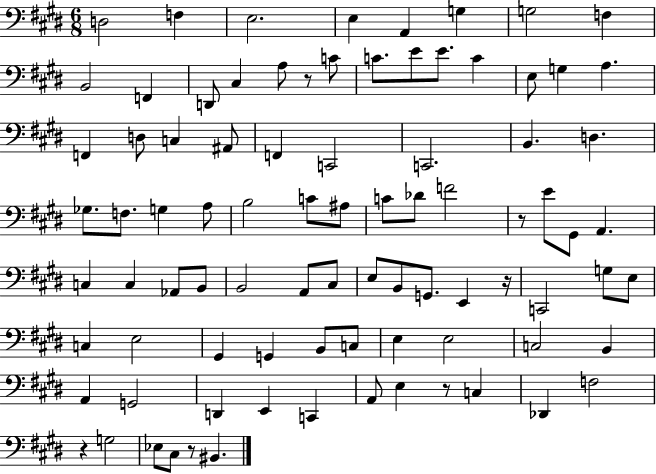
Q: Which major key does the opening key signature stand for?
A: E major